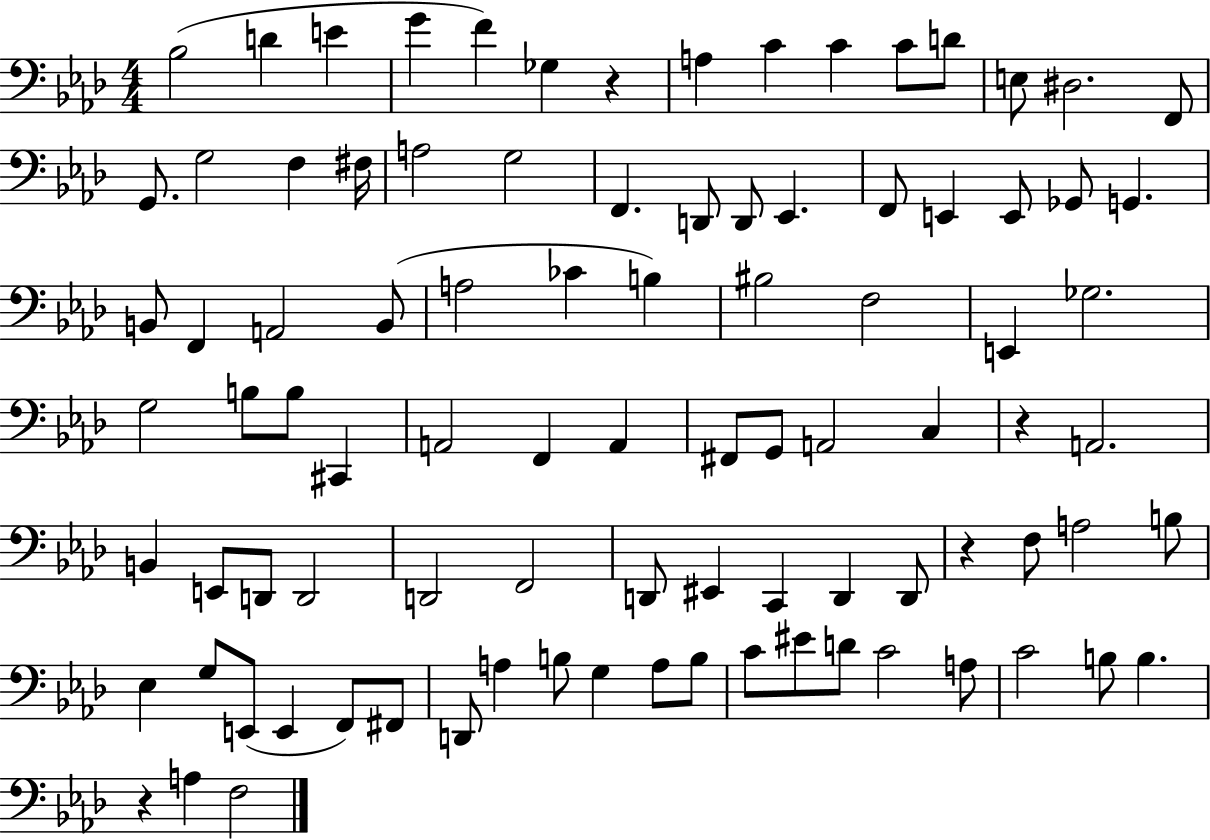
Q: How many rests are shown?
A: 4